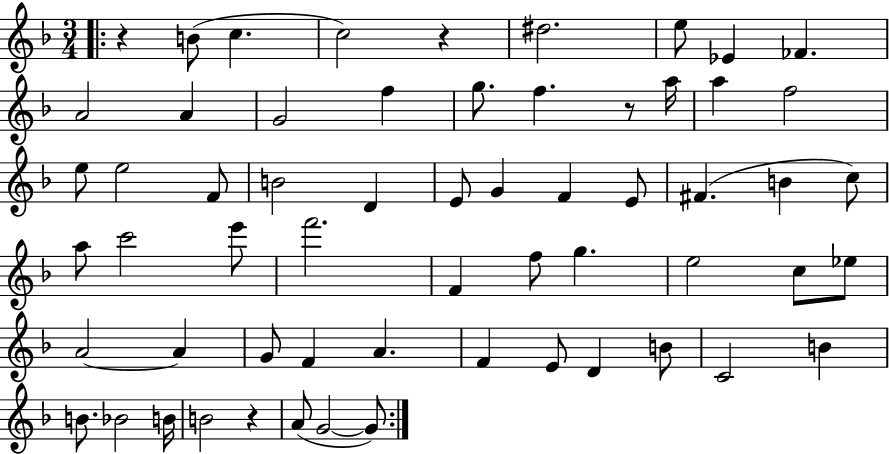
{
  \clef treble
  \numericTimeSignature
  \time 3/4
  \key f \major
  \repeat volta 2 { \bar ".|:" r4 b'8( c''4. | c''2) r4 | dis''2. | e''8 ees'4 fes'4. | \break a'2 a'4 | g'2 f''4 | g''8. f''4. r8 a''16 | a''4 f''2 | \break e''8 e''2 f'8 | b'2 d'4 | e'8 g'4 f'4 e'8 | fis'4.( b'4 c''8) | \break a''8 c'''2 e'''8 | f'''2. | f'4 f''8 g''4. | e''2 c''8 ees''8 | \break a'2~ a'4 | g'8 f'4 a'4. | f'4 e'8 d'4 b'8 | c'2 b'4 | \break b'8. bes'2 b'16 | b'2 r4 | a'8( g'2~ g'8) | }
}